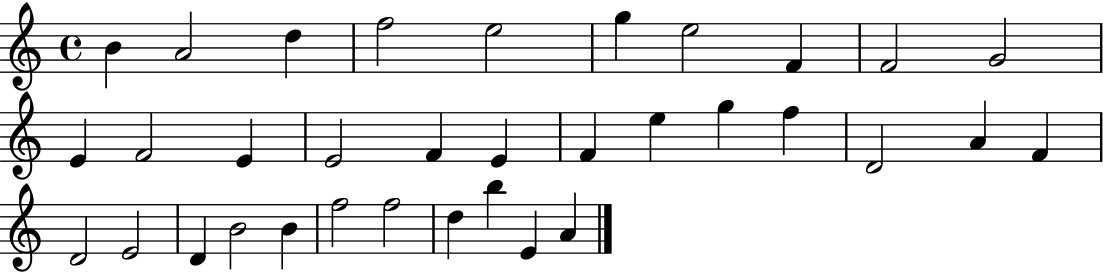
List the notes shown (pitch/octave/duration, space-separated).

B4/q A4/h D5/q F5/h E5/h G5/q E5/h F4/q F4/h G4/h E4/q F4/h E4/q E4/h F4/q E4/q F4/q E5/q G5/q F5/q D4/h A4/q F4/q D4/h E4/h D4/q B4/h B4/q F5/h F5/h D5/q B5/q E4/q A4/q